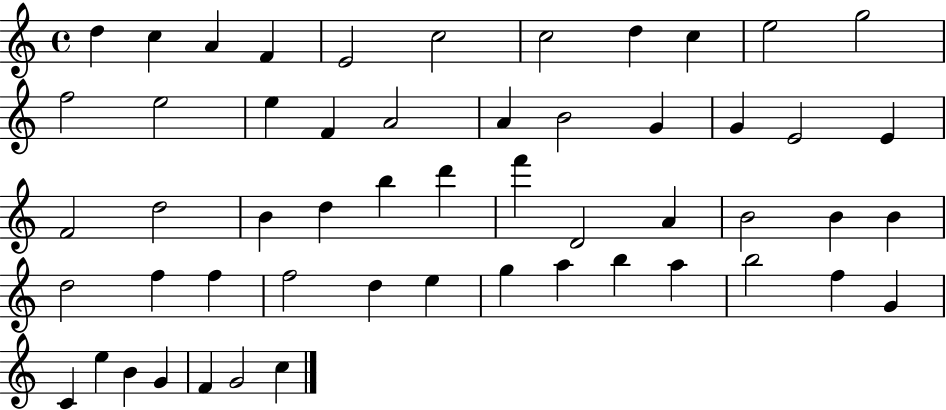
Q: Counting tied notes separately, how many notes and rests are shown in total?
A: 54